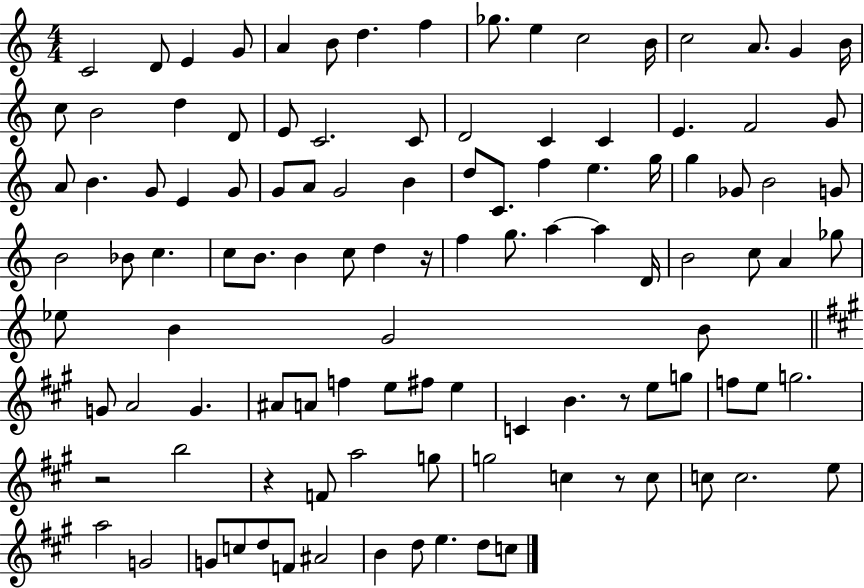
C4/h D4/e E4/q G4/e A4/q B4/e D5/q. F5/q Gb5/e. E5/q C5/h B4/s C5/h A4/e. G4/q B4/s C5/e B4/h D5/q D4/e E4/e C4/h. C4/e D4/h C4/q C4/q E4/q. F4/h G4/e A4/e B4/q. G4/e E4/q G4/e G4/e A4/e G4/h B4/q D5/e C4/e. F5/q E5/q. G5/s G5/q Gb4/e B4/h G4/e B4/h Bb4/e C5/q. C5/e B4/e. B4/q C5/e D5/q R/s F5/q G5/e. A5/q A5/q D4/s B4/h C5/e A4/q Gb5/e Eb5/e B4/q G4/h B4/e G4/e A4/h G4/q. A#4/e A4/e F5/q E5/e F#5/e E5/q C4/q B4/q. R/e E5/e G5/e F5/e E5/e G5/h. R/h B5/h R/q F4/e A5/h G5/e G5/h C5/q R/e C5/e C5/e C5/h. E5/e A5/h G4/h G4/e C5/e D5/e F4/e A#4/h B4/q D5/e E5/q. D5/e C5/e